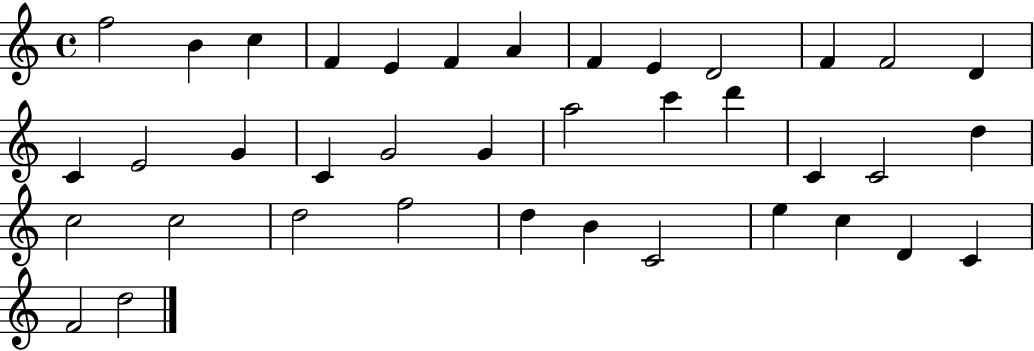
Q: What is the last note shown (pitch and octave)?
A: D5